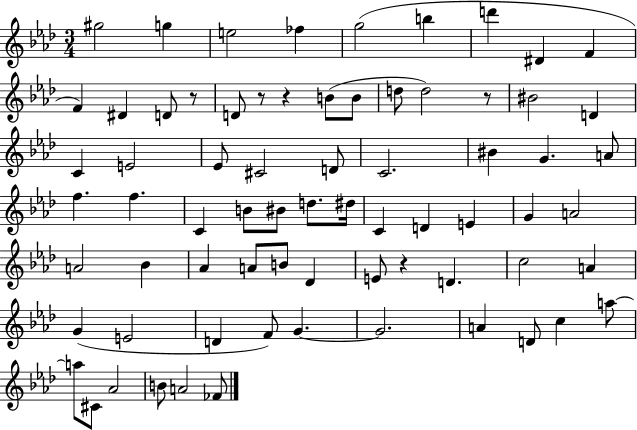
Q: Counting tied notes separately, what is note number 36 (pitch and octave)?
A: C4